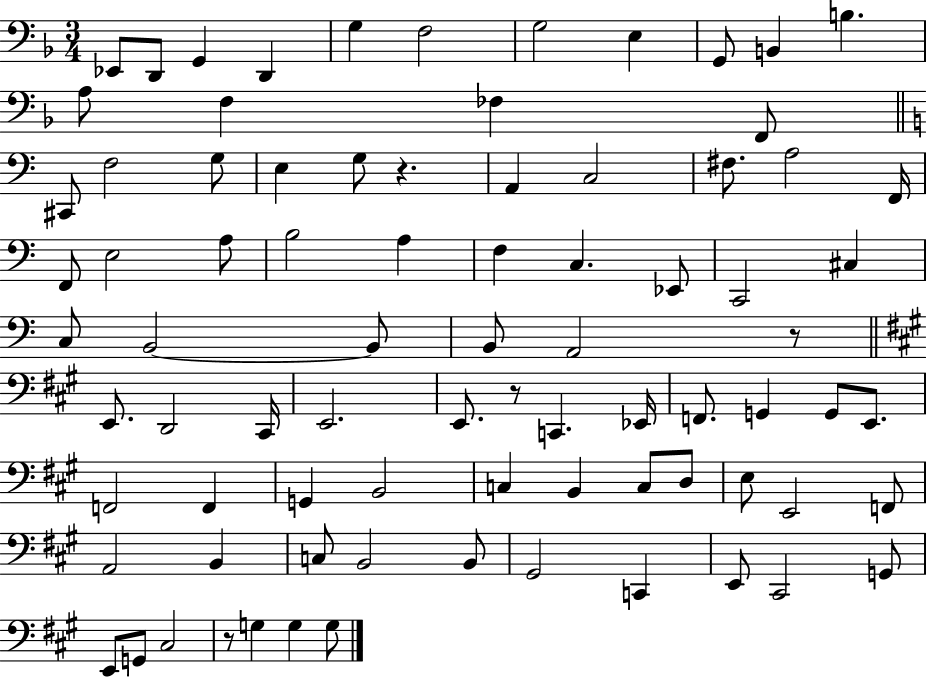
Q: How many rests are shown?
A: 4